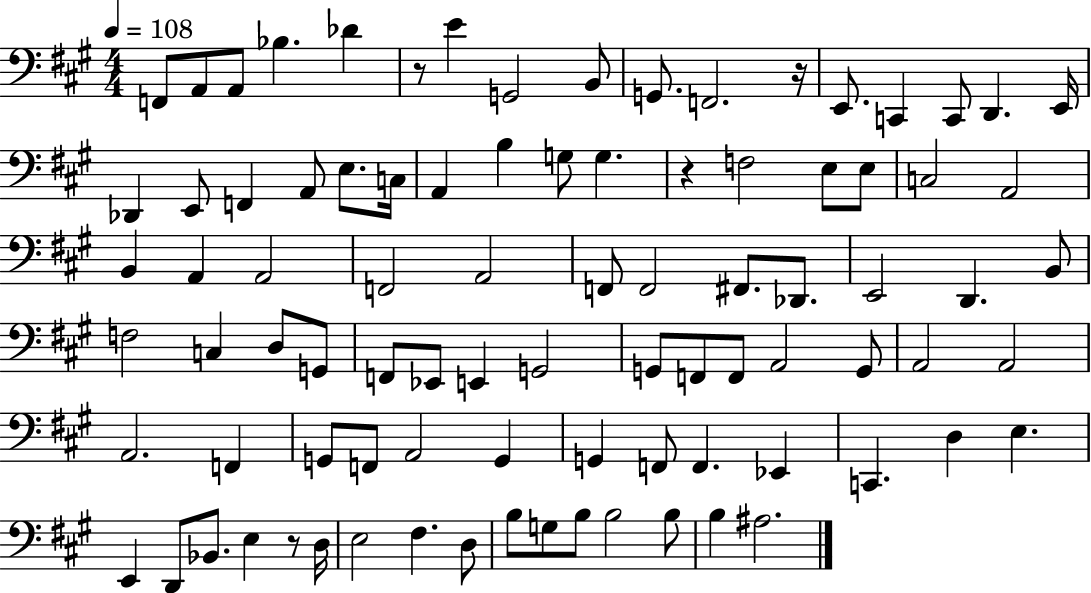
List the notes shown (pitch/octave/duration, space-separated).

F2/e A2/e A2/e Bb3/q. Db4/q R/e E4/q G2/h B2/e G2/e. F2/h. R/s E2/e. C2/q C2/e D2/q. E2/s Db2/q E2/e F2/q A2/e E3/e. C3/s A2/q B3/q G3/e G3/q. R/q F3/h E3/e E3/e C3/h A2/h B2/q A2/q A2/h F2/h A2/h F2/e F2/h F#2/e. Db2/e. E2/h D2/q. B2/e F3/h C3/q D3/e G2/e F2/e Eb2/e E2/q G2/h G2/e F2/e F2/e A2/h G2/e A2/h A2/h A2/h. F2/q G2/e F2/e A2/h G2/q G2/q F2/e F2/q. Eb2/q C2/q. D3/q E3/q. E2/q D2/e Bb2/e. E3/q R/e D3/s E3/h F#3/q. D3/e B3/e G3/e B3/e B3/h B3/e B3/q A#3/h.